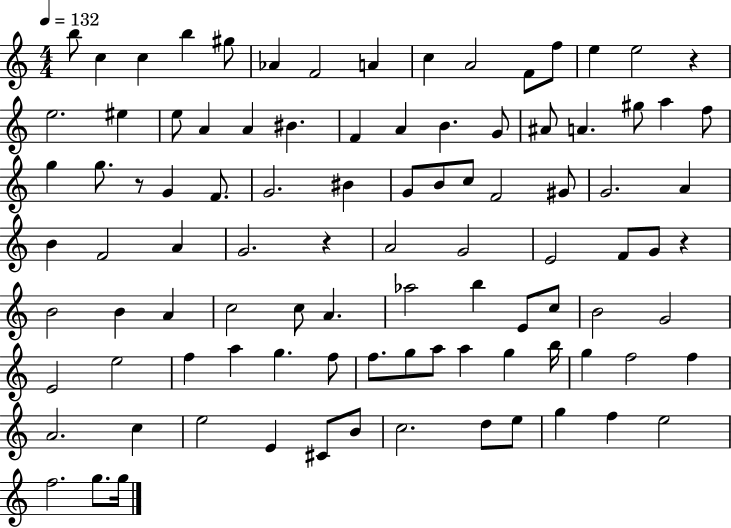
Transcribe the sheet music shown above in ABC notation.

X:1
T:
M:4/4
L:1/8
Q:1/4=132
K:C
b c2 c2 b2 ^g | _A2 F4 =A2 | c2 A4 F f | e2 e4 z2 |
e6 ^e2 | e A2 A2 ^B3 | F2 A2 B3 G | ^A =A3 ^g =a2 f |
g2 g3/2 z G2 F3/2 | G6 ^B2 | G B c F4 ^G | G6 A2 |
B2 F4 A2 | G6 z2 | A4 G4 | E4 F G z2 |
B4 B2 A2 | c4 c A3 | _a4 b2 E c | B4 G4 |
E4 e4 | f2 a2 g3 f | f3/2 g a a2 g2 b/2 | g2 f4 f2 |
A6 c2 | e4 E2 ^C B | c6 d e | g2 f2 e4 |
f6 g3/2 g/2 |]